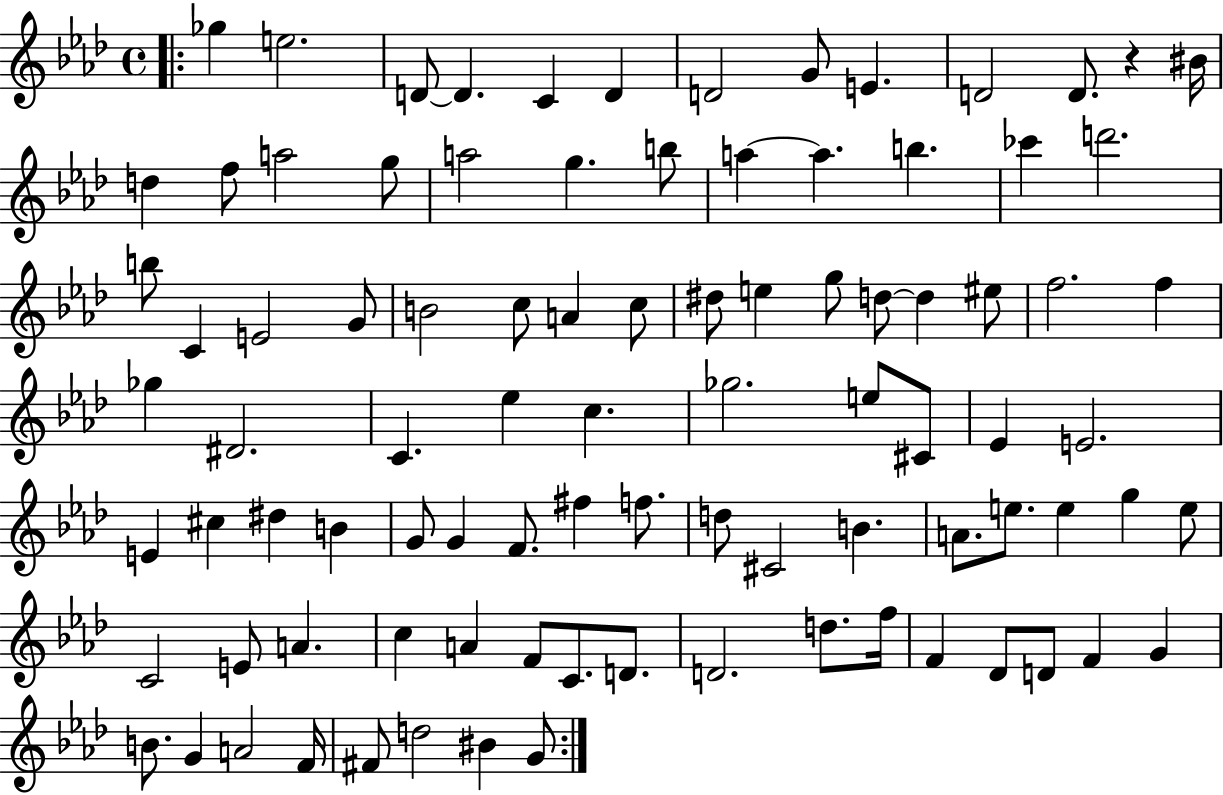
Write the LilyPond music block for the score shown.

{
  \clef treble
  \time 4/4
  \defaultTimeSignature
  \key aes \major
  \repeat volta 2 { \bar ".|:" ges''4 e''2. | d'8~ d'4. c'4 d'4 | d'2 g'8 e'4. | d'2 d'8. r4 bis'16 | \break d''4 f''8 a''2 g''8 | a''2 g''4. b''8 | a''4~ a''4. b''4. | ces'''4 d'''2. | \break b''8 c'4 e'2 g'8 | b'2 c''8 a'4 c''8 | dis''8 e''4 g''8 d''8~ d''4 eis''8 | f''2. f''4 | \break ges''4 dis'2. | c'4. ees''4 c''4. | ges''2. e''8 cis'8 | ees'4 e'2. | \break e'4 cis''4 dis''4 b'4 | g'8 g'4 f'8. fis''4 f''8. | d''8 cis'2 b'4. | a'8. e''8. e''4 g''4 e''8 | \break c'2 e'8 a'4. | c''4 a'4 f'8 c'8. d'8. | d'2. d''8. f''16 | f'4 des'8 d'8 f'4 g'4 | \break b'8. g'4 a'2 f'16 | fis'8 d''2 bis'4 g'8 | }
}